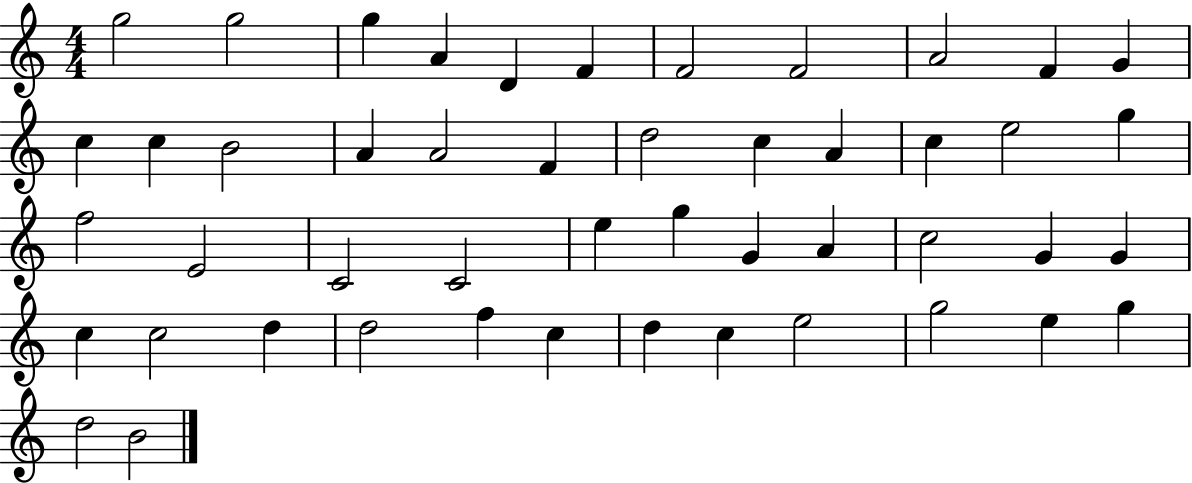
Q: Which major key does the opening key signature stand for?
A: C major